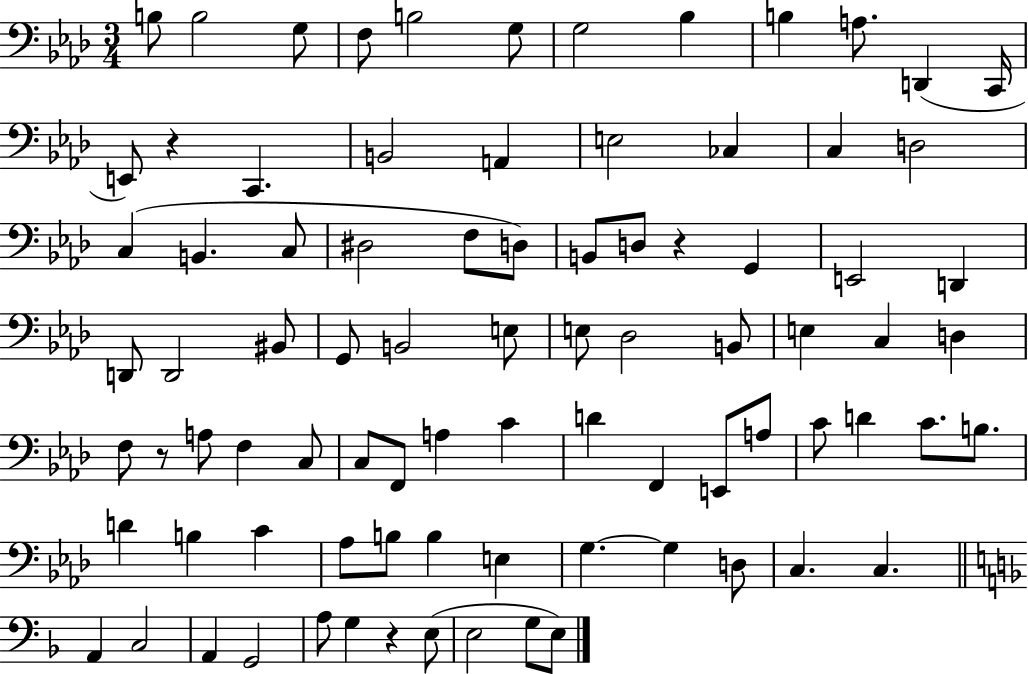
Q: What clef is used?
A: bass